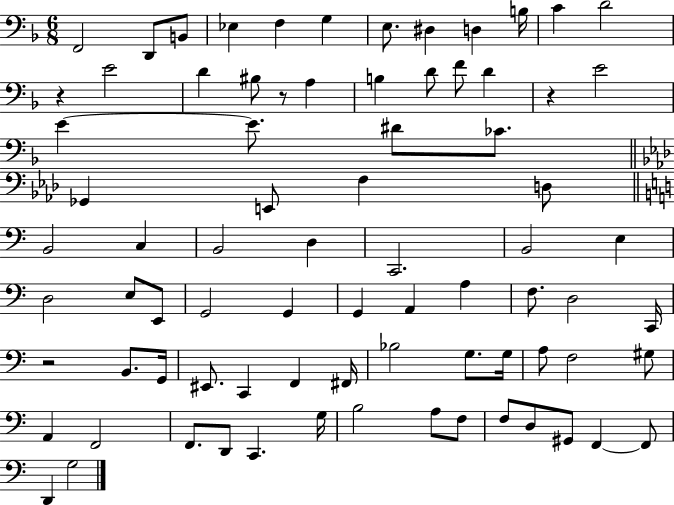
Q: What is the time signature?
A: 6/8